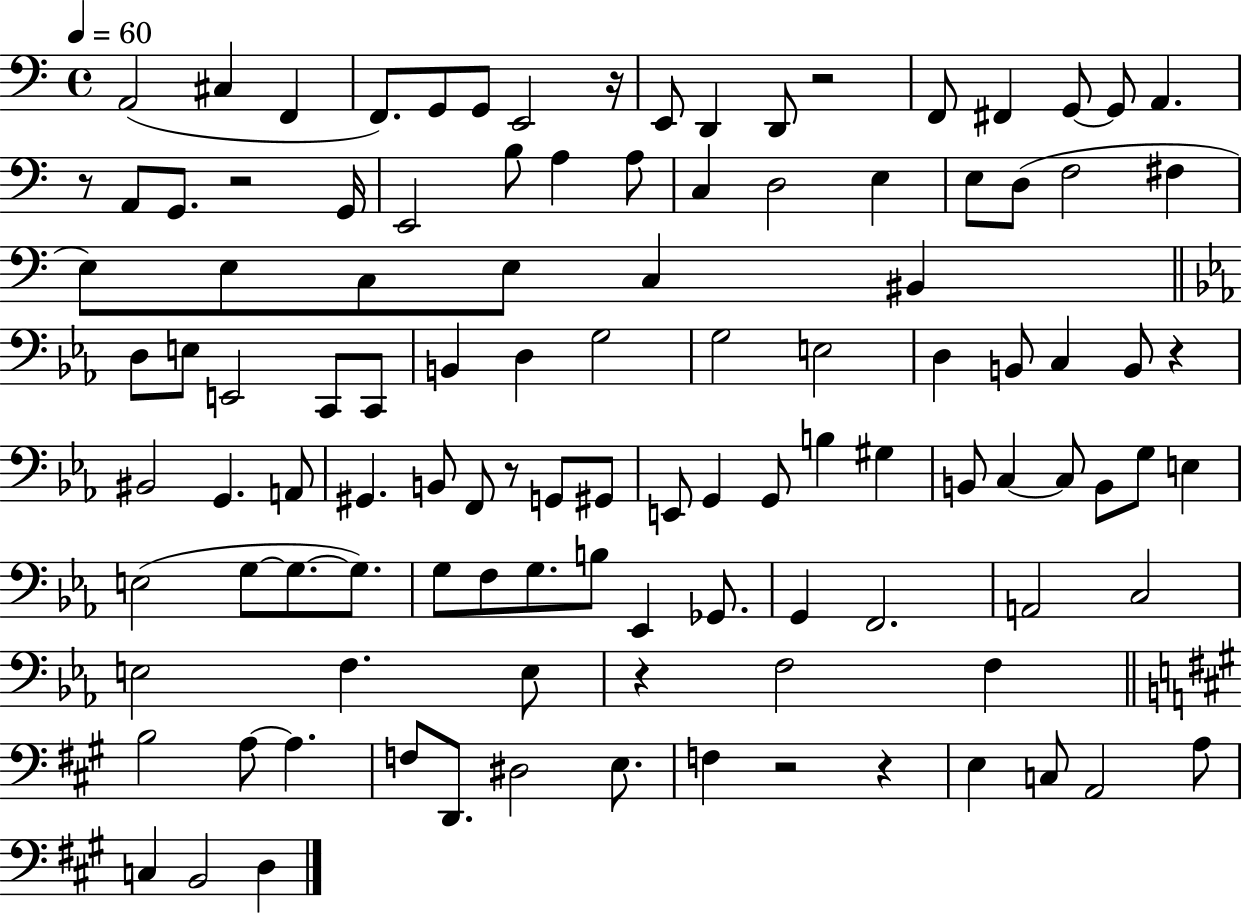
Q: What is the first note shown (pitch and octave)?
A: A2